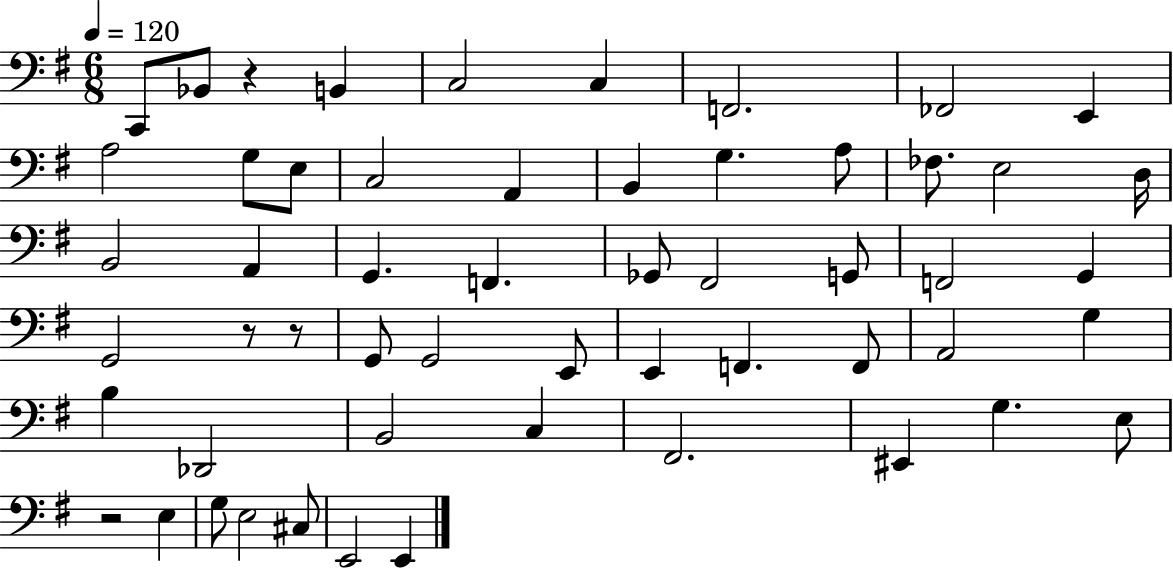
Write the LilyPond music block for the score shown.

{
  \clef bass
  \numericTimeSignature
  \time 6/8
  \key g \major
  \tempo 4 = 120
  c,8 bes,8 r4 b,4 | c2 c4 | f,2. | fes,2 e,4 | \break a2 g8 e8 | c2 a,4 | b,4 g4. a8 | fes8. e2 d16 | \break b,2 a,4 | g,4. f,4. | ges,8 fis,2 g,8 | f,2 g,4 | \break g,2 r8 r8 | g,8 g,2 e,8 | e,4 f,4. f,8 | a,2 g4 | \break b4 des,2 | b,2 c4 | fis,2. | eis,4 g4. e8 | \break r2 e4 | g8 e2 cis8 | e,2 e,4 | \bar "|."
}